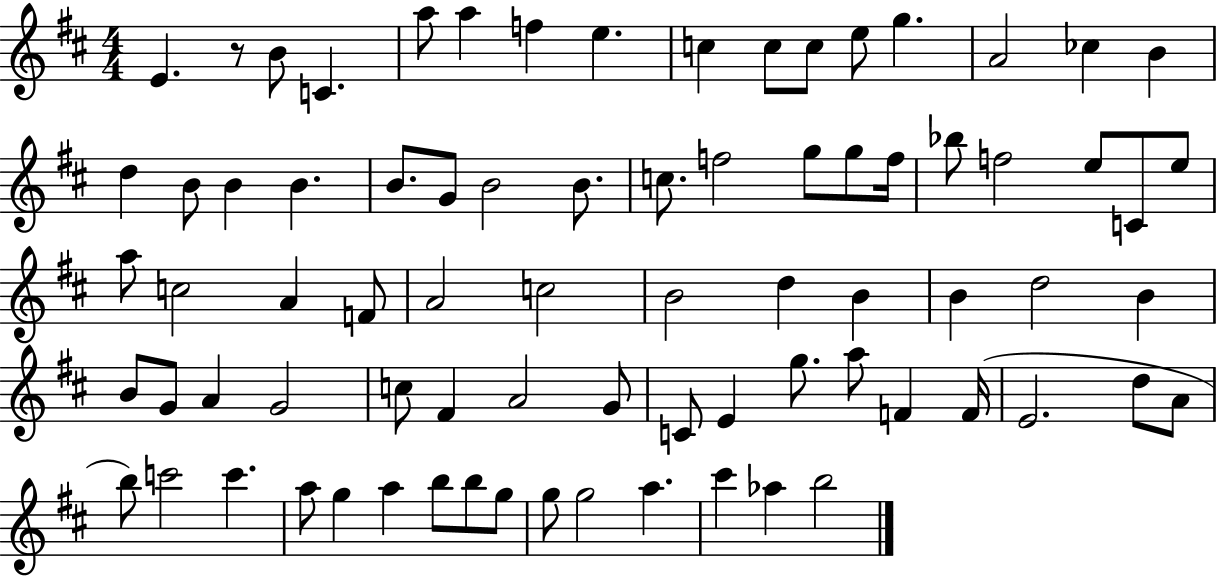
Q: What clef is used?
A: treble